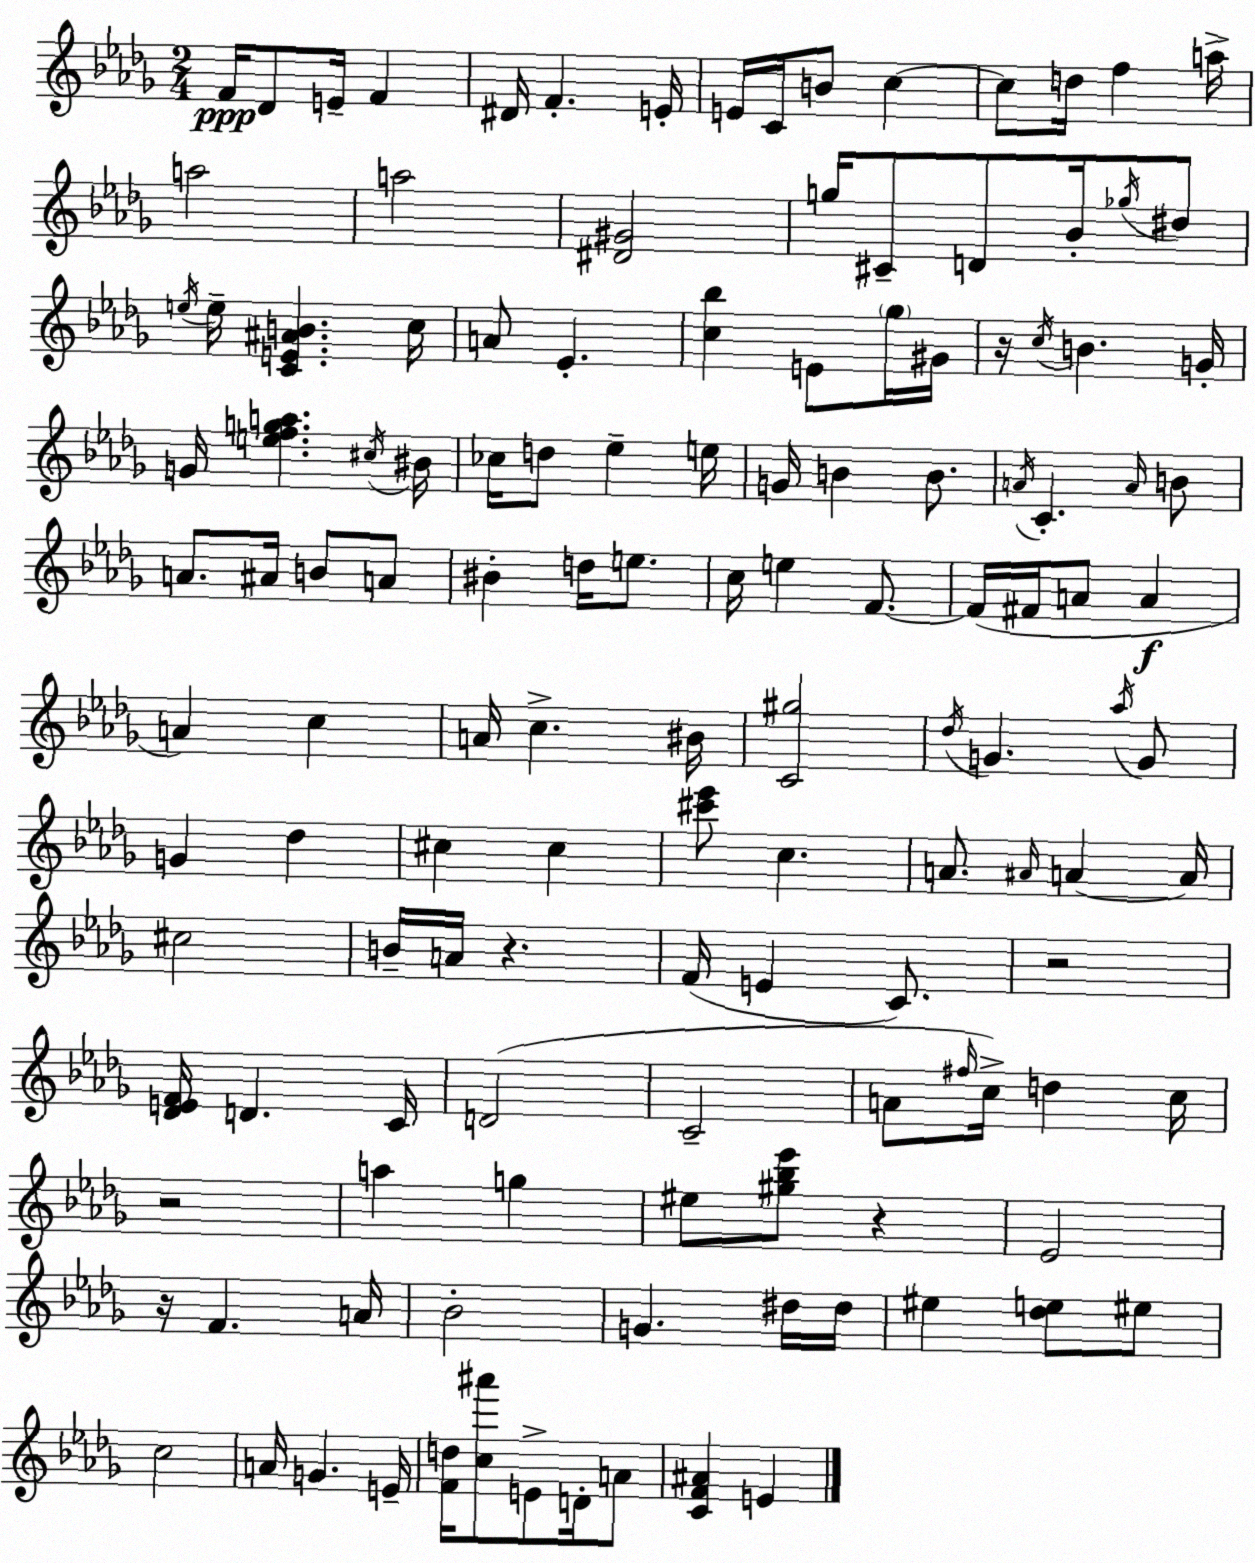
X:1
T:
M:2/4
L:1/8
K:Bbm
!ppp!F/2 D !tenuto!=E/2 F2 | ^D/2 .F3 .=E/2 | =E/2 C/2 =B c2- | c =d/2 f2 !accent!=a/2 |
=a4 | =a4 | [^D^G]4 | =g/2 !tenuto!^C =D .B/2 {/_g/2} ^d |
{/=e/2} !tenuto!=e/2 [C=E^A=B]3 c/2 | =A .E3 | [cb]2 =E g/2 ^G/2 | z/2 {/c/2} =B3 .=G/2 |
=G/2 [=ef=g=a]3 {/^c/2} ^B/2 | _c/2 =d !tenuto!e2 =e/2 | =G/2 =B2 =B3/2 | {/=A/2} .C3 {=A/2} =B |
=A3/2 ^A/2 =B =A | .^B2 =d/2 =e3/2 | c/2 =e2 F3/2- | (F/2 ^F/2 =A !f!=A2 |
=A2) c2 | =A/2 !accent!c3 ^B/2 | [C^g]4 | {/d/2} =G3 {/a/2} =G |
=G2 d2 | ^c2 ^c2 | [^c'e'] =c3 | =A3/2 {^A/2} =A2- =A/2 |
^c4 | !tenuto!=B/2 =A/2 z3 | (F/2 =E2 C3/2) | z4 |
[D=EF]/2 =D3 C/2 | (=D4 | !tenuto!C4 | =A {^f/2} !accent!c/2) =d2 c/2 |
z4 | =a2 =g2 | ^e [^gb_e'] z2 | E4 |
z/2 F3 =A/2 | .B4 | =G3 ^d/2 ^d/2 | ^e2 [d=e] ^e |
c4 | =A/2 =G3 !tenuto!=E/2 | [F=d]/2 [c^a'] !accent!=E .=D/2 =A | [CF^A]2 =E2 |]